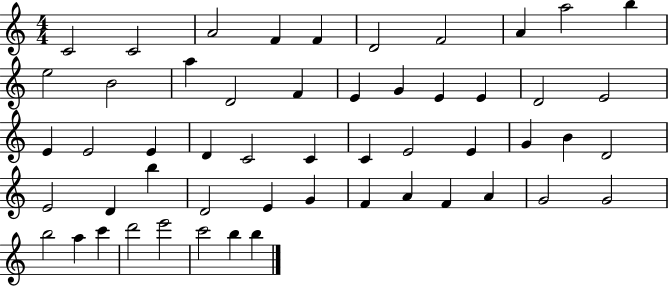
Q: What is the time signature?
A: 4/4